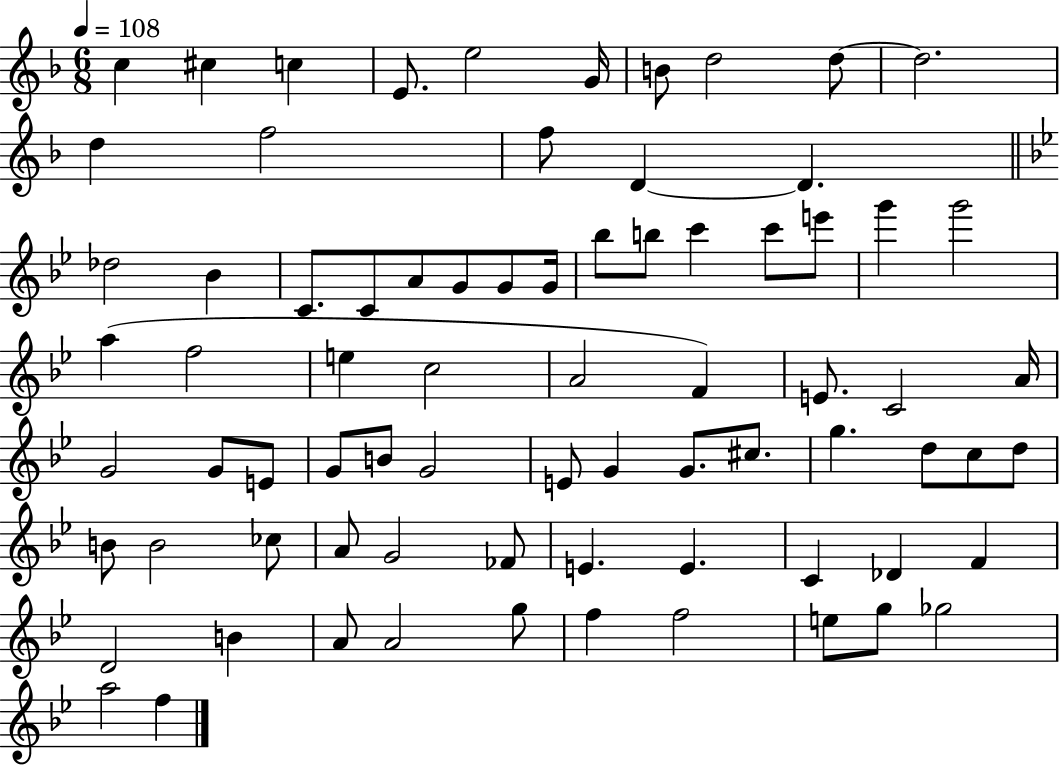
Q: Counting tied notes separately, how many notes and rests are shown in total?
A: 76